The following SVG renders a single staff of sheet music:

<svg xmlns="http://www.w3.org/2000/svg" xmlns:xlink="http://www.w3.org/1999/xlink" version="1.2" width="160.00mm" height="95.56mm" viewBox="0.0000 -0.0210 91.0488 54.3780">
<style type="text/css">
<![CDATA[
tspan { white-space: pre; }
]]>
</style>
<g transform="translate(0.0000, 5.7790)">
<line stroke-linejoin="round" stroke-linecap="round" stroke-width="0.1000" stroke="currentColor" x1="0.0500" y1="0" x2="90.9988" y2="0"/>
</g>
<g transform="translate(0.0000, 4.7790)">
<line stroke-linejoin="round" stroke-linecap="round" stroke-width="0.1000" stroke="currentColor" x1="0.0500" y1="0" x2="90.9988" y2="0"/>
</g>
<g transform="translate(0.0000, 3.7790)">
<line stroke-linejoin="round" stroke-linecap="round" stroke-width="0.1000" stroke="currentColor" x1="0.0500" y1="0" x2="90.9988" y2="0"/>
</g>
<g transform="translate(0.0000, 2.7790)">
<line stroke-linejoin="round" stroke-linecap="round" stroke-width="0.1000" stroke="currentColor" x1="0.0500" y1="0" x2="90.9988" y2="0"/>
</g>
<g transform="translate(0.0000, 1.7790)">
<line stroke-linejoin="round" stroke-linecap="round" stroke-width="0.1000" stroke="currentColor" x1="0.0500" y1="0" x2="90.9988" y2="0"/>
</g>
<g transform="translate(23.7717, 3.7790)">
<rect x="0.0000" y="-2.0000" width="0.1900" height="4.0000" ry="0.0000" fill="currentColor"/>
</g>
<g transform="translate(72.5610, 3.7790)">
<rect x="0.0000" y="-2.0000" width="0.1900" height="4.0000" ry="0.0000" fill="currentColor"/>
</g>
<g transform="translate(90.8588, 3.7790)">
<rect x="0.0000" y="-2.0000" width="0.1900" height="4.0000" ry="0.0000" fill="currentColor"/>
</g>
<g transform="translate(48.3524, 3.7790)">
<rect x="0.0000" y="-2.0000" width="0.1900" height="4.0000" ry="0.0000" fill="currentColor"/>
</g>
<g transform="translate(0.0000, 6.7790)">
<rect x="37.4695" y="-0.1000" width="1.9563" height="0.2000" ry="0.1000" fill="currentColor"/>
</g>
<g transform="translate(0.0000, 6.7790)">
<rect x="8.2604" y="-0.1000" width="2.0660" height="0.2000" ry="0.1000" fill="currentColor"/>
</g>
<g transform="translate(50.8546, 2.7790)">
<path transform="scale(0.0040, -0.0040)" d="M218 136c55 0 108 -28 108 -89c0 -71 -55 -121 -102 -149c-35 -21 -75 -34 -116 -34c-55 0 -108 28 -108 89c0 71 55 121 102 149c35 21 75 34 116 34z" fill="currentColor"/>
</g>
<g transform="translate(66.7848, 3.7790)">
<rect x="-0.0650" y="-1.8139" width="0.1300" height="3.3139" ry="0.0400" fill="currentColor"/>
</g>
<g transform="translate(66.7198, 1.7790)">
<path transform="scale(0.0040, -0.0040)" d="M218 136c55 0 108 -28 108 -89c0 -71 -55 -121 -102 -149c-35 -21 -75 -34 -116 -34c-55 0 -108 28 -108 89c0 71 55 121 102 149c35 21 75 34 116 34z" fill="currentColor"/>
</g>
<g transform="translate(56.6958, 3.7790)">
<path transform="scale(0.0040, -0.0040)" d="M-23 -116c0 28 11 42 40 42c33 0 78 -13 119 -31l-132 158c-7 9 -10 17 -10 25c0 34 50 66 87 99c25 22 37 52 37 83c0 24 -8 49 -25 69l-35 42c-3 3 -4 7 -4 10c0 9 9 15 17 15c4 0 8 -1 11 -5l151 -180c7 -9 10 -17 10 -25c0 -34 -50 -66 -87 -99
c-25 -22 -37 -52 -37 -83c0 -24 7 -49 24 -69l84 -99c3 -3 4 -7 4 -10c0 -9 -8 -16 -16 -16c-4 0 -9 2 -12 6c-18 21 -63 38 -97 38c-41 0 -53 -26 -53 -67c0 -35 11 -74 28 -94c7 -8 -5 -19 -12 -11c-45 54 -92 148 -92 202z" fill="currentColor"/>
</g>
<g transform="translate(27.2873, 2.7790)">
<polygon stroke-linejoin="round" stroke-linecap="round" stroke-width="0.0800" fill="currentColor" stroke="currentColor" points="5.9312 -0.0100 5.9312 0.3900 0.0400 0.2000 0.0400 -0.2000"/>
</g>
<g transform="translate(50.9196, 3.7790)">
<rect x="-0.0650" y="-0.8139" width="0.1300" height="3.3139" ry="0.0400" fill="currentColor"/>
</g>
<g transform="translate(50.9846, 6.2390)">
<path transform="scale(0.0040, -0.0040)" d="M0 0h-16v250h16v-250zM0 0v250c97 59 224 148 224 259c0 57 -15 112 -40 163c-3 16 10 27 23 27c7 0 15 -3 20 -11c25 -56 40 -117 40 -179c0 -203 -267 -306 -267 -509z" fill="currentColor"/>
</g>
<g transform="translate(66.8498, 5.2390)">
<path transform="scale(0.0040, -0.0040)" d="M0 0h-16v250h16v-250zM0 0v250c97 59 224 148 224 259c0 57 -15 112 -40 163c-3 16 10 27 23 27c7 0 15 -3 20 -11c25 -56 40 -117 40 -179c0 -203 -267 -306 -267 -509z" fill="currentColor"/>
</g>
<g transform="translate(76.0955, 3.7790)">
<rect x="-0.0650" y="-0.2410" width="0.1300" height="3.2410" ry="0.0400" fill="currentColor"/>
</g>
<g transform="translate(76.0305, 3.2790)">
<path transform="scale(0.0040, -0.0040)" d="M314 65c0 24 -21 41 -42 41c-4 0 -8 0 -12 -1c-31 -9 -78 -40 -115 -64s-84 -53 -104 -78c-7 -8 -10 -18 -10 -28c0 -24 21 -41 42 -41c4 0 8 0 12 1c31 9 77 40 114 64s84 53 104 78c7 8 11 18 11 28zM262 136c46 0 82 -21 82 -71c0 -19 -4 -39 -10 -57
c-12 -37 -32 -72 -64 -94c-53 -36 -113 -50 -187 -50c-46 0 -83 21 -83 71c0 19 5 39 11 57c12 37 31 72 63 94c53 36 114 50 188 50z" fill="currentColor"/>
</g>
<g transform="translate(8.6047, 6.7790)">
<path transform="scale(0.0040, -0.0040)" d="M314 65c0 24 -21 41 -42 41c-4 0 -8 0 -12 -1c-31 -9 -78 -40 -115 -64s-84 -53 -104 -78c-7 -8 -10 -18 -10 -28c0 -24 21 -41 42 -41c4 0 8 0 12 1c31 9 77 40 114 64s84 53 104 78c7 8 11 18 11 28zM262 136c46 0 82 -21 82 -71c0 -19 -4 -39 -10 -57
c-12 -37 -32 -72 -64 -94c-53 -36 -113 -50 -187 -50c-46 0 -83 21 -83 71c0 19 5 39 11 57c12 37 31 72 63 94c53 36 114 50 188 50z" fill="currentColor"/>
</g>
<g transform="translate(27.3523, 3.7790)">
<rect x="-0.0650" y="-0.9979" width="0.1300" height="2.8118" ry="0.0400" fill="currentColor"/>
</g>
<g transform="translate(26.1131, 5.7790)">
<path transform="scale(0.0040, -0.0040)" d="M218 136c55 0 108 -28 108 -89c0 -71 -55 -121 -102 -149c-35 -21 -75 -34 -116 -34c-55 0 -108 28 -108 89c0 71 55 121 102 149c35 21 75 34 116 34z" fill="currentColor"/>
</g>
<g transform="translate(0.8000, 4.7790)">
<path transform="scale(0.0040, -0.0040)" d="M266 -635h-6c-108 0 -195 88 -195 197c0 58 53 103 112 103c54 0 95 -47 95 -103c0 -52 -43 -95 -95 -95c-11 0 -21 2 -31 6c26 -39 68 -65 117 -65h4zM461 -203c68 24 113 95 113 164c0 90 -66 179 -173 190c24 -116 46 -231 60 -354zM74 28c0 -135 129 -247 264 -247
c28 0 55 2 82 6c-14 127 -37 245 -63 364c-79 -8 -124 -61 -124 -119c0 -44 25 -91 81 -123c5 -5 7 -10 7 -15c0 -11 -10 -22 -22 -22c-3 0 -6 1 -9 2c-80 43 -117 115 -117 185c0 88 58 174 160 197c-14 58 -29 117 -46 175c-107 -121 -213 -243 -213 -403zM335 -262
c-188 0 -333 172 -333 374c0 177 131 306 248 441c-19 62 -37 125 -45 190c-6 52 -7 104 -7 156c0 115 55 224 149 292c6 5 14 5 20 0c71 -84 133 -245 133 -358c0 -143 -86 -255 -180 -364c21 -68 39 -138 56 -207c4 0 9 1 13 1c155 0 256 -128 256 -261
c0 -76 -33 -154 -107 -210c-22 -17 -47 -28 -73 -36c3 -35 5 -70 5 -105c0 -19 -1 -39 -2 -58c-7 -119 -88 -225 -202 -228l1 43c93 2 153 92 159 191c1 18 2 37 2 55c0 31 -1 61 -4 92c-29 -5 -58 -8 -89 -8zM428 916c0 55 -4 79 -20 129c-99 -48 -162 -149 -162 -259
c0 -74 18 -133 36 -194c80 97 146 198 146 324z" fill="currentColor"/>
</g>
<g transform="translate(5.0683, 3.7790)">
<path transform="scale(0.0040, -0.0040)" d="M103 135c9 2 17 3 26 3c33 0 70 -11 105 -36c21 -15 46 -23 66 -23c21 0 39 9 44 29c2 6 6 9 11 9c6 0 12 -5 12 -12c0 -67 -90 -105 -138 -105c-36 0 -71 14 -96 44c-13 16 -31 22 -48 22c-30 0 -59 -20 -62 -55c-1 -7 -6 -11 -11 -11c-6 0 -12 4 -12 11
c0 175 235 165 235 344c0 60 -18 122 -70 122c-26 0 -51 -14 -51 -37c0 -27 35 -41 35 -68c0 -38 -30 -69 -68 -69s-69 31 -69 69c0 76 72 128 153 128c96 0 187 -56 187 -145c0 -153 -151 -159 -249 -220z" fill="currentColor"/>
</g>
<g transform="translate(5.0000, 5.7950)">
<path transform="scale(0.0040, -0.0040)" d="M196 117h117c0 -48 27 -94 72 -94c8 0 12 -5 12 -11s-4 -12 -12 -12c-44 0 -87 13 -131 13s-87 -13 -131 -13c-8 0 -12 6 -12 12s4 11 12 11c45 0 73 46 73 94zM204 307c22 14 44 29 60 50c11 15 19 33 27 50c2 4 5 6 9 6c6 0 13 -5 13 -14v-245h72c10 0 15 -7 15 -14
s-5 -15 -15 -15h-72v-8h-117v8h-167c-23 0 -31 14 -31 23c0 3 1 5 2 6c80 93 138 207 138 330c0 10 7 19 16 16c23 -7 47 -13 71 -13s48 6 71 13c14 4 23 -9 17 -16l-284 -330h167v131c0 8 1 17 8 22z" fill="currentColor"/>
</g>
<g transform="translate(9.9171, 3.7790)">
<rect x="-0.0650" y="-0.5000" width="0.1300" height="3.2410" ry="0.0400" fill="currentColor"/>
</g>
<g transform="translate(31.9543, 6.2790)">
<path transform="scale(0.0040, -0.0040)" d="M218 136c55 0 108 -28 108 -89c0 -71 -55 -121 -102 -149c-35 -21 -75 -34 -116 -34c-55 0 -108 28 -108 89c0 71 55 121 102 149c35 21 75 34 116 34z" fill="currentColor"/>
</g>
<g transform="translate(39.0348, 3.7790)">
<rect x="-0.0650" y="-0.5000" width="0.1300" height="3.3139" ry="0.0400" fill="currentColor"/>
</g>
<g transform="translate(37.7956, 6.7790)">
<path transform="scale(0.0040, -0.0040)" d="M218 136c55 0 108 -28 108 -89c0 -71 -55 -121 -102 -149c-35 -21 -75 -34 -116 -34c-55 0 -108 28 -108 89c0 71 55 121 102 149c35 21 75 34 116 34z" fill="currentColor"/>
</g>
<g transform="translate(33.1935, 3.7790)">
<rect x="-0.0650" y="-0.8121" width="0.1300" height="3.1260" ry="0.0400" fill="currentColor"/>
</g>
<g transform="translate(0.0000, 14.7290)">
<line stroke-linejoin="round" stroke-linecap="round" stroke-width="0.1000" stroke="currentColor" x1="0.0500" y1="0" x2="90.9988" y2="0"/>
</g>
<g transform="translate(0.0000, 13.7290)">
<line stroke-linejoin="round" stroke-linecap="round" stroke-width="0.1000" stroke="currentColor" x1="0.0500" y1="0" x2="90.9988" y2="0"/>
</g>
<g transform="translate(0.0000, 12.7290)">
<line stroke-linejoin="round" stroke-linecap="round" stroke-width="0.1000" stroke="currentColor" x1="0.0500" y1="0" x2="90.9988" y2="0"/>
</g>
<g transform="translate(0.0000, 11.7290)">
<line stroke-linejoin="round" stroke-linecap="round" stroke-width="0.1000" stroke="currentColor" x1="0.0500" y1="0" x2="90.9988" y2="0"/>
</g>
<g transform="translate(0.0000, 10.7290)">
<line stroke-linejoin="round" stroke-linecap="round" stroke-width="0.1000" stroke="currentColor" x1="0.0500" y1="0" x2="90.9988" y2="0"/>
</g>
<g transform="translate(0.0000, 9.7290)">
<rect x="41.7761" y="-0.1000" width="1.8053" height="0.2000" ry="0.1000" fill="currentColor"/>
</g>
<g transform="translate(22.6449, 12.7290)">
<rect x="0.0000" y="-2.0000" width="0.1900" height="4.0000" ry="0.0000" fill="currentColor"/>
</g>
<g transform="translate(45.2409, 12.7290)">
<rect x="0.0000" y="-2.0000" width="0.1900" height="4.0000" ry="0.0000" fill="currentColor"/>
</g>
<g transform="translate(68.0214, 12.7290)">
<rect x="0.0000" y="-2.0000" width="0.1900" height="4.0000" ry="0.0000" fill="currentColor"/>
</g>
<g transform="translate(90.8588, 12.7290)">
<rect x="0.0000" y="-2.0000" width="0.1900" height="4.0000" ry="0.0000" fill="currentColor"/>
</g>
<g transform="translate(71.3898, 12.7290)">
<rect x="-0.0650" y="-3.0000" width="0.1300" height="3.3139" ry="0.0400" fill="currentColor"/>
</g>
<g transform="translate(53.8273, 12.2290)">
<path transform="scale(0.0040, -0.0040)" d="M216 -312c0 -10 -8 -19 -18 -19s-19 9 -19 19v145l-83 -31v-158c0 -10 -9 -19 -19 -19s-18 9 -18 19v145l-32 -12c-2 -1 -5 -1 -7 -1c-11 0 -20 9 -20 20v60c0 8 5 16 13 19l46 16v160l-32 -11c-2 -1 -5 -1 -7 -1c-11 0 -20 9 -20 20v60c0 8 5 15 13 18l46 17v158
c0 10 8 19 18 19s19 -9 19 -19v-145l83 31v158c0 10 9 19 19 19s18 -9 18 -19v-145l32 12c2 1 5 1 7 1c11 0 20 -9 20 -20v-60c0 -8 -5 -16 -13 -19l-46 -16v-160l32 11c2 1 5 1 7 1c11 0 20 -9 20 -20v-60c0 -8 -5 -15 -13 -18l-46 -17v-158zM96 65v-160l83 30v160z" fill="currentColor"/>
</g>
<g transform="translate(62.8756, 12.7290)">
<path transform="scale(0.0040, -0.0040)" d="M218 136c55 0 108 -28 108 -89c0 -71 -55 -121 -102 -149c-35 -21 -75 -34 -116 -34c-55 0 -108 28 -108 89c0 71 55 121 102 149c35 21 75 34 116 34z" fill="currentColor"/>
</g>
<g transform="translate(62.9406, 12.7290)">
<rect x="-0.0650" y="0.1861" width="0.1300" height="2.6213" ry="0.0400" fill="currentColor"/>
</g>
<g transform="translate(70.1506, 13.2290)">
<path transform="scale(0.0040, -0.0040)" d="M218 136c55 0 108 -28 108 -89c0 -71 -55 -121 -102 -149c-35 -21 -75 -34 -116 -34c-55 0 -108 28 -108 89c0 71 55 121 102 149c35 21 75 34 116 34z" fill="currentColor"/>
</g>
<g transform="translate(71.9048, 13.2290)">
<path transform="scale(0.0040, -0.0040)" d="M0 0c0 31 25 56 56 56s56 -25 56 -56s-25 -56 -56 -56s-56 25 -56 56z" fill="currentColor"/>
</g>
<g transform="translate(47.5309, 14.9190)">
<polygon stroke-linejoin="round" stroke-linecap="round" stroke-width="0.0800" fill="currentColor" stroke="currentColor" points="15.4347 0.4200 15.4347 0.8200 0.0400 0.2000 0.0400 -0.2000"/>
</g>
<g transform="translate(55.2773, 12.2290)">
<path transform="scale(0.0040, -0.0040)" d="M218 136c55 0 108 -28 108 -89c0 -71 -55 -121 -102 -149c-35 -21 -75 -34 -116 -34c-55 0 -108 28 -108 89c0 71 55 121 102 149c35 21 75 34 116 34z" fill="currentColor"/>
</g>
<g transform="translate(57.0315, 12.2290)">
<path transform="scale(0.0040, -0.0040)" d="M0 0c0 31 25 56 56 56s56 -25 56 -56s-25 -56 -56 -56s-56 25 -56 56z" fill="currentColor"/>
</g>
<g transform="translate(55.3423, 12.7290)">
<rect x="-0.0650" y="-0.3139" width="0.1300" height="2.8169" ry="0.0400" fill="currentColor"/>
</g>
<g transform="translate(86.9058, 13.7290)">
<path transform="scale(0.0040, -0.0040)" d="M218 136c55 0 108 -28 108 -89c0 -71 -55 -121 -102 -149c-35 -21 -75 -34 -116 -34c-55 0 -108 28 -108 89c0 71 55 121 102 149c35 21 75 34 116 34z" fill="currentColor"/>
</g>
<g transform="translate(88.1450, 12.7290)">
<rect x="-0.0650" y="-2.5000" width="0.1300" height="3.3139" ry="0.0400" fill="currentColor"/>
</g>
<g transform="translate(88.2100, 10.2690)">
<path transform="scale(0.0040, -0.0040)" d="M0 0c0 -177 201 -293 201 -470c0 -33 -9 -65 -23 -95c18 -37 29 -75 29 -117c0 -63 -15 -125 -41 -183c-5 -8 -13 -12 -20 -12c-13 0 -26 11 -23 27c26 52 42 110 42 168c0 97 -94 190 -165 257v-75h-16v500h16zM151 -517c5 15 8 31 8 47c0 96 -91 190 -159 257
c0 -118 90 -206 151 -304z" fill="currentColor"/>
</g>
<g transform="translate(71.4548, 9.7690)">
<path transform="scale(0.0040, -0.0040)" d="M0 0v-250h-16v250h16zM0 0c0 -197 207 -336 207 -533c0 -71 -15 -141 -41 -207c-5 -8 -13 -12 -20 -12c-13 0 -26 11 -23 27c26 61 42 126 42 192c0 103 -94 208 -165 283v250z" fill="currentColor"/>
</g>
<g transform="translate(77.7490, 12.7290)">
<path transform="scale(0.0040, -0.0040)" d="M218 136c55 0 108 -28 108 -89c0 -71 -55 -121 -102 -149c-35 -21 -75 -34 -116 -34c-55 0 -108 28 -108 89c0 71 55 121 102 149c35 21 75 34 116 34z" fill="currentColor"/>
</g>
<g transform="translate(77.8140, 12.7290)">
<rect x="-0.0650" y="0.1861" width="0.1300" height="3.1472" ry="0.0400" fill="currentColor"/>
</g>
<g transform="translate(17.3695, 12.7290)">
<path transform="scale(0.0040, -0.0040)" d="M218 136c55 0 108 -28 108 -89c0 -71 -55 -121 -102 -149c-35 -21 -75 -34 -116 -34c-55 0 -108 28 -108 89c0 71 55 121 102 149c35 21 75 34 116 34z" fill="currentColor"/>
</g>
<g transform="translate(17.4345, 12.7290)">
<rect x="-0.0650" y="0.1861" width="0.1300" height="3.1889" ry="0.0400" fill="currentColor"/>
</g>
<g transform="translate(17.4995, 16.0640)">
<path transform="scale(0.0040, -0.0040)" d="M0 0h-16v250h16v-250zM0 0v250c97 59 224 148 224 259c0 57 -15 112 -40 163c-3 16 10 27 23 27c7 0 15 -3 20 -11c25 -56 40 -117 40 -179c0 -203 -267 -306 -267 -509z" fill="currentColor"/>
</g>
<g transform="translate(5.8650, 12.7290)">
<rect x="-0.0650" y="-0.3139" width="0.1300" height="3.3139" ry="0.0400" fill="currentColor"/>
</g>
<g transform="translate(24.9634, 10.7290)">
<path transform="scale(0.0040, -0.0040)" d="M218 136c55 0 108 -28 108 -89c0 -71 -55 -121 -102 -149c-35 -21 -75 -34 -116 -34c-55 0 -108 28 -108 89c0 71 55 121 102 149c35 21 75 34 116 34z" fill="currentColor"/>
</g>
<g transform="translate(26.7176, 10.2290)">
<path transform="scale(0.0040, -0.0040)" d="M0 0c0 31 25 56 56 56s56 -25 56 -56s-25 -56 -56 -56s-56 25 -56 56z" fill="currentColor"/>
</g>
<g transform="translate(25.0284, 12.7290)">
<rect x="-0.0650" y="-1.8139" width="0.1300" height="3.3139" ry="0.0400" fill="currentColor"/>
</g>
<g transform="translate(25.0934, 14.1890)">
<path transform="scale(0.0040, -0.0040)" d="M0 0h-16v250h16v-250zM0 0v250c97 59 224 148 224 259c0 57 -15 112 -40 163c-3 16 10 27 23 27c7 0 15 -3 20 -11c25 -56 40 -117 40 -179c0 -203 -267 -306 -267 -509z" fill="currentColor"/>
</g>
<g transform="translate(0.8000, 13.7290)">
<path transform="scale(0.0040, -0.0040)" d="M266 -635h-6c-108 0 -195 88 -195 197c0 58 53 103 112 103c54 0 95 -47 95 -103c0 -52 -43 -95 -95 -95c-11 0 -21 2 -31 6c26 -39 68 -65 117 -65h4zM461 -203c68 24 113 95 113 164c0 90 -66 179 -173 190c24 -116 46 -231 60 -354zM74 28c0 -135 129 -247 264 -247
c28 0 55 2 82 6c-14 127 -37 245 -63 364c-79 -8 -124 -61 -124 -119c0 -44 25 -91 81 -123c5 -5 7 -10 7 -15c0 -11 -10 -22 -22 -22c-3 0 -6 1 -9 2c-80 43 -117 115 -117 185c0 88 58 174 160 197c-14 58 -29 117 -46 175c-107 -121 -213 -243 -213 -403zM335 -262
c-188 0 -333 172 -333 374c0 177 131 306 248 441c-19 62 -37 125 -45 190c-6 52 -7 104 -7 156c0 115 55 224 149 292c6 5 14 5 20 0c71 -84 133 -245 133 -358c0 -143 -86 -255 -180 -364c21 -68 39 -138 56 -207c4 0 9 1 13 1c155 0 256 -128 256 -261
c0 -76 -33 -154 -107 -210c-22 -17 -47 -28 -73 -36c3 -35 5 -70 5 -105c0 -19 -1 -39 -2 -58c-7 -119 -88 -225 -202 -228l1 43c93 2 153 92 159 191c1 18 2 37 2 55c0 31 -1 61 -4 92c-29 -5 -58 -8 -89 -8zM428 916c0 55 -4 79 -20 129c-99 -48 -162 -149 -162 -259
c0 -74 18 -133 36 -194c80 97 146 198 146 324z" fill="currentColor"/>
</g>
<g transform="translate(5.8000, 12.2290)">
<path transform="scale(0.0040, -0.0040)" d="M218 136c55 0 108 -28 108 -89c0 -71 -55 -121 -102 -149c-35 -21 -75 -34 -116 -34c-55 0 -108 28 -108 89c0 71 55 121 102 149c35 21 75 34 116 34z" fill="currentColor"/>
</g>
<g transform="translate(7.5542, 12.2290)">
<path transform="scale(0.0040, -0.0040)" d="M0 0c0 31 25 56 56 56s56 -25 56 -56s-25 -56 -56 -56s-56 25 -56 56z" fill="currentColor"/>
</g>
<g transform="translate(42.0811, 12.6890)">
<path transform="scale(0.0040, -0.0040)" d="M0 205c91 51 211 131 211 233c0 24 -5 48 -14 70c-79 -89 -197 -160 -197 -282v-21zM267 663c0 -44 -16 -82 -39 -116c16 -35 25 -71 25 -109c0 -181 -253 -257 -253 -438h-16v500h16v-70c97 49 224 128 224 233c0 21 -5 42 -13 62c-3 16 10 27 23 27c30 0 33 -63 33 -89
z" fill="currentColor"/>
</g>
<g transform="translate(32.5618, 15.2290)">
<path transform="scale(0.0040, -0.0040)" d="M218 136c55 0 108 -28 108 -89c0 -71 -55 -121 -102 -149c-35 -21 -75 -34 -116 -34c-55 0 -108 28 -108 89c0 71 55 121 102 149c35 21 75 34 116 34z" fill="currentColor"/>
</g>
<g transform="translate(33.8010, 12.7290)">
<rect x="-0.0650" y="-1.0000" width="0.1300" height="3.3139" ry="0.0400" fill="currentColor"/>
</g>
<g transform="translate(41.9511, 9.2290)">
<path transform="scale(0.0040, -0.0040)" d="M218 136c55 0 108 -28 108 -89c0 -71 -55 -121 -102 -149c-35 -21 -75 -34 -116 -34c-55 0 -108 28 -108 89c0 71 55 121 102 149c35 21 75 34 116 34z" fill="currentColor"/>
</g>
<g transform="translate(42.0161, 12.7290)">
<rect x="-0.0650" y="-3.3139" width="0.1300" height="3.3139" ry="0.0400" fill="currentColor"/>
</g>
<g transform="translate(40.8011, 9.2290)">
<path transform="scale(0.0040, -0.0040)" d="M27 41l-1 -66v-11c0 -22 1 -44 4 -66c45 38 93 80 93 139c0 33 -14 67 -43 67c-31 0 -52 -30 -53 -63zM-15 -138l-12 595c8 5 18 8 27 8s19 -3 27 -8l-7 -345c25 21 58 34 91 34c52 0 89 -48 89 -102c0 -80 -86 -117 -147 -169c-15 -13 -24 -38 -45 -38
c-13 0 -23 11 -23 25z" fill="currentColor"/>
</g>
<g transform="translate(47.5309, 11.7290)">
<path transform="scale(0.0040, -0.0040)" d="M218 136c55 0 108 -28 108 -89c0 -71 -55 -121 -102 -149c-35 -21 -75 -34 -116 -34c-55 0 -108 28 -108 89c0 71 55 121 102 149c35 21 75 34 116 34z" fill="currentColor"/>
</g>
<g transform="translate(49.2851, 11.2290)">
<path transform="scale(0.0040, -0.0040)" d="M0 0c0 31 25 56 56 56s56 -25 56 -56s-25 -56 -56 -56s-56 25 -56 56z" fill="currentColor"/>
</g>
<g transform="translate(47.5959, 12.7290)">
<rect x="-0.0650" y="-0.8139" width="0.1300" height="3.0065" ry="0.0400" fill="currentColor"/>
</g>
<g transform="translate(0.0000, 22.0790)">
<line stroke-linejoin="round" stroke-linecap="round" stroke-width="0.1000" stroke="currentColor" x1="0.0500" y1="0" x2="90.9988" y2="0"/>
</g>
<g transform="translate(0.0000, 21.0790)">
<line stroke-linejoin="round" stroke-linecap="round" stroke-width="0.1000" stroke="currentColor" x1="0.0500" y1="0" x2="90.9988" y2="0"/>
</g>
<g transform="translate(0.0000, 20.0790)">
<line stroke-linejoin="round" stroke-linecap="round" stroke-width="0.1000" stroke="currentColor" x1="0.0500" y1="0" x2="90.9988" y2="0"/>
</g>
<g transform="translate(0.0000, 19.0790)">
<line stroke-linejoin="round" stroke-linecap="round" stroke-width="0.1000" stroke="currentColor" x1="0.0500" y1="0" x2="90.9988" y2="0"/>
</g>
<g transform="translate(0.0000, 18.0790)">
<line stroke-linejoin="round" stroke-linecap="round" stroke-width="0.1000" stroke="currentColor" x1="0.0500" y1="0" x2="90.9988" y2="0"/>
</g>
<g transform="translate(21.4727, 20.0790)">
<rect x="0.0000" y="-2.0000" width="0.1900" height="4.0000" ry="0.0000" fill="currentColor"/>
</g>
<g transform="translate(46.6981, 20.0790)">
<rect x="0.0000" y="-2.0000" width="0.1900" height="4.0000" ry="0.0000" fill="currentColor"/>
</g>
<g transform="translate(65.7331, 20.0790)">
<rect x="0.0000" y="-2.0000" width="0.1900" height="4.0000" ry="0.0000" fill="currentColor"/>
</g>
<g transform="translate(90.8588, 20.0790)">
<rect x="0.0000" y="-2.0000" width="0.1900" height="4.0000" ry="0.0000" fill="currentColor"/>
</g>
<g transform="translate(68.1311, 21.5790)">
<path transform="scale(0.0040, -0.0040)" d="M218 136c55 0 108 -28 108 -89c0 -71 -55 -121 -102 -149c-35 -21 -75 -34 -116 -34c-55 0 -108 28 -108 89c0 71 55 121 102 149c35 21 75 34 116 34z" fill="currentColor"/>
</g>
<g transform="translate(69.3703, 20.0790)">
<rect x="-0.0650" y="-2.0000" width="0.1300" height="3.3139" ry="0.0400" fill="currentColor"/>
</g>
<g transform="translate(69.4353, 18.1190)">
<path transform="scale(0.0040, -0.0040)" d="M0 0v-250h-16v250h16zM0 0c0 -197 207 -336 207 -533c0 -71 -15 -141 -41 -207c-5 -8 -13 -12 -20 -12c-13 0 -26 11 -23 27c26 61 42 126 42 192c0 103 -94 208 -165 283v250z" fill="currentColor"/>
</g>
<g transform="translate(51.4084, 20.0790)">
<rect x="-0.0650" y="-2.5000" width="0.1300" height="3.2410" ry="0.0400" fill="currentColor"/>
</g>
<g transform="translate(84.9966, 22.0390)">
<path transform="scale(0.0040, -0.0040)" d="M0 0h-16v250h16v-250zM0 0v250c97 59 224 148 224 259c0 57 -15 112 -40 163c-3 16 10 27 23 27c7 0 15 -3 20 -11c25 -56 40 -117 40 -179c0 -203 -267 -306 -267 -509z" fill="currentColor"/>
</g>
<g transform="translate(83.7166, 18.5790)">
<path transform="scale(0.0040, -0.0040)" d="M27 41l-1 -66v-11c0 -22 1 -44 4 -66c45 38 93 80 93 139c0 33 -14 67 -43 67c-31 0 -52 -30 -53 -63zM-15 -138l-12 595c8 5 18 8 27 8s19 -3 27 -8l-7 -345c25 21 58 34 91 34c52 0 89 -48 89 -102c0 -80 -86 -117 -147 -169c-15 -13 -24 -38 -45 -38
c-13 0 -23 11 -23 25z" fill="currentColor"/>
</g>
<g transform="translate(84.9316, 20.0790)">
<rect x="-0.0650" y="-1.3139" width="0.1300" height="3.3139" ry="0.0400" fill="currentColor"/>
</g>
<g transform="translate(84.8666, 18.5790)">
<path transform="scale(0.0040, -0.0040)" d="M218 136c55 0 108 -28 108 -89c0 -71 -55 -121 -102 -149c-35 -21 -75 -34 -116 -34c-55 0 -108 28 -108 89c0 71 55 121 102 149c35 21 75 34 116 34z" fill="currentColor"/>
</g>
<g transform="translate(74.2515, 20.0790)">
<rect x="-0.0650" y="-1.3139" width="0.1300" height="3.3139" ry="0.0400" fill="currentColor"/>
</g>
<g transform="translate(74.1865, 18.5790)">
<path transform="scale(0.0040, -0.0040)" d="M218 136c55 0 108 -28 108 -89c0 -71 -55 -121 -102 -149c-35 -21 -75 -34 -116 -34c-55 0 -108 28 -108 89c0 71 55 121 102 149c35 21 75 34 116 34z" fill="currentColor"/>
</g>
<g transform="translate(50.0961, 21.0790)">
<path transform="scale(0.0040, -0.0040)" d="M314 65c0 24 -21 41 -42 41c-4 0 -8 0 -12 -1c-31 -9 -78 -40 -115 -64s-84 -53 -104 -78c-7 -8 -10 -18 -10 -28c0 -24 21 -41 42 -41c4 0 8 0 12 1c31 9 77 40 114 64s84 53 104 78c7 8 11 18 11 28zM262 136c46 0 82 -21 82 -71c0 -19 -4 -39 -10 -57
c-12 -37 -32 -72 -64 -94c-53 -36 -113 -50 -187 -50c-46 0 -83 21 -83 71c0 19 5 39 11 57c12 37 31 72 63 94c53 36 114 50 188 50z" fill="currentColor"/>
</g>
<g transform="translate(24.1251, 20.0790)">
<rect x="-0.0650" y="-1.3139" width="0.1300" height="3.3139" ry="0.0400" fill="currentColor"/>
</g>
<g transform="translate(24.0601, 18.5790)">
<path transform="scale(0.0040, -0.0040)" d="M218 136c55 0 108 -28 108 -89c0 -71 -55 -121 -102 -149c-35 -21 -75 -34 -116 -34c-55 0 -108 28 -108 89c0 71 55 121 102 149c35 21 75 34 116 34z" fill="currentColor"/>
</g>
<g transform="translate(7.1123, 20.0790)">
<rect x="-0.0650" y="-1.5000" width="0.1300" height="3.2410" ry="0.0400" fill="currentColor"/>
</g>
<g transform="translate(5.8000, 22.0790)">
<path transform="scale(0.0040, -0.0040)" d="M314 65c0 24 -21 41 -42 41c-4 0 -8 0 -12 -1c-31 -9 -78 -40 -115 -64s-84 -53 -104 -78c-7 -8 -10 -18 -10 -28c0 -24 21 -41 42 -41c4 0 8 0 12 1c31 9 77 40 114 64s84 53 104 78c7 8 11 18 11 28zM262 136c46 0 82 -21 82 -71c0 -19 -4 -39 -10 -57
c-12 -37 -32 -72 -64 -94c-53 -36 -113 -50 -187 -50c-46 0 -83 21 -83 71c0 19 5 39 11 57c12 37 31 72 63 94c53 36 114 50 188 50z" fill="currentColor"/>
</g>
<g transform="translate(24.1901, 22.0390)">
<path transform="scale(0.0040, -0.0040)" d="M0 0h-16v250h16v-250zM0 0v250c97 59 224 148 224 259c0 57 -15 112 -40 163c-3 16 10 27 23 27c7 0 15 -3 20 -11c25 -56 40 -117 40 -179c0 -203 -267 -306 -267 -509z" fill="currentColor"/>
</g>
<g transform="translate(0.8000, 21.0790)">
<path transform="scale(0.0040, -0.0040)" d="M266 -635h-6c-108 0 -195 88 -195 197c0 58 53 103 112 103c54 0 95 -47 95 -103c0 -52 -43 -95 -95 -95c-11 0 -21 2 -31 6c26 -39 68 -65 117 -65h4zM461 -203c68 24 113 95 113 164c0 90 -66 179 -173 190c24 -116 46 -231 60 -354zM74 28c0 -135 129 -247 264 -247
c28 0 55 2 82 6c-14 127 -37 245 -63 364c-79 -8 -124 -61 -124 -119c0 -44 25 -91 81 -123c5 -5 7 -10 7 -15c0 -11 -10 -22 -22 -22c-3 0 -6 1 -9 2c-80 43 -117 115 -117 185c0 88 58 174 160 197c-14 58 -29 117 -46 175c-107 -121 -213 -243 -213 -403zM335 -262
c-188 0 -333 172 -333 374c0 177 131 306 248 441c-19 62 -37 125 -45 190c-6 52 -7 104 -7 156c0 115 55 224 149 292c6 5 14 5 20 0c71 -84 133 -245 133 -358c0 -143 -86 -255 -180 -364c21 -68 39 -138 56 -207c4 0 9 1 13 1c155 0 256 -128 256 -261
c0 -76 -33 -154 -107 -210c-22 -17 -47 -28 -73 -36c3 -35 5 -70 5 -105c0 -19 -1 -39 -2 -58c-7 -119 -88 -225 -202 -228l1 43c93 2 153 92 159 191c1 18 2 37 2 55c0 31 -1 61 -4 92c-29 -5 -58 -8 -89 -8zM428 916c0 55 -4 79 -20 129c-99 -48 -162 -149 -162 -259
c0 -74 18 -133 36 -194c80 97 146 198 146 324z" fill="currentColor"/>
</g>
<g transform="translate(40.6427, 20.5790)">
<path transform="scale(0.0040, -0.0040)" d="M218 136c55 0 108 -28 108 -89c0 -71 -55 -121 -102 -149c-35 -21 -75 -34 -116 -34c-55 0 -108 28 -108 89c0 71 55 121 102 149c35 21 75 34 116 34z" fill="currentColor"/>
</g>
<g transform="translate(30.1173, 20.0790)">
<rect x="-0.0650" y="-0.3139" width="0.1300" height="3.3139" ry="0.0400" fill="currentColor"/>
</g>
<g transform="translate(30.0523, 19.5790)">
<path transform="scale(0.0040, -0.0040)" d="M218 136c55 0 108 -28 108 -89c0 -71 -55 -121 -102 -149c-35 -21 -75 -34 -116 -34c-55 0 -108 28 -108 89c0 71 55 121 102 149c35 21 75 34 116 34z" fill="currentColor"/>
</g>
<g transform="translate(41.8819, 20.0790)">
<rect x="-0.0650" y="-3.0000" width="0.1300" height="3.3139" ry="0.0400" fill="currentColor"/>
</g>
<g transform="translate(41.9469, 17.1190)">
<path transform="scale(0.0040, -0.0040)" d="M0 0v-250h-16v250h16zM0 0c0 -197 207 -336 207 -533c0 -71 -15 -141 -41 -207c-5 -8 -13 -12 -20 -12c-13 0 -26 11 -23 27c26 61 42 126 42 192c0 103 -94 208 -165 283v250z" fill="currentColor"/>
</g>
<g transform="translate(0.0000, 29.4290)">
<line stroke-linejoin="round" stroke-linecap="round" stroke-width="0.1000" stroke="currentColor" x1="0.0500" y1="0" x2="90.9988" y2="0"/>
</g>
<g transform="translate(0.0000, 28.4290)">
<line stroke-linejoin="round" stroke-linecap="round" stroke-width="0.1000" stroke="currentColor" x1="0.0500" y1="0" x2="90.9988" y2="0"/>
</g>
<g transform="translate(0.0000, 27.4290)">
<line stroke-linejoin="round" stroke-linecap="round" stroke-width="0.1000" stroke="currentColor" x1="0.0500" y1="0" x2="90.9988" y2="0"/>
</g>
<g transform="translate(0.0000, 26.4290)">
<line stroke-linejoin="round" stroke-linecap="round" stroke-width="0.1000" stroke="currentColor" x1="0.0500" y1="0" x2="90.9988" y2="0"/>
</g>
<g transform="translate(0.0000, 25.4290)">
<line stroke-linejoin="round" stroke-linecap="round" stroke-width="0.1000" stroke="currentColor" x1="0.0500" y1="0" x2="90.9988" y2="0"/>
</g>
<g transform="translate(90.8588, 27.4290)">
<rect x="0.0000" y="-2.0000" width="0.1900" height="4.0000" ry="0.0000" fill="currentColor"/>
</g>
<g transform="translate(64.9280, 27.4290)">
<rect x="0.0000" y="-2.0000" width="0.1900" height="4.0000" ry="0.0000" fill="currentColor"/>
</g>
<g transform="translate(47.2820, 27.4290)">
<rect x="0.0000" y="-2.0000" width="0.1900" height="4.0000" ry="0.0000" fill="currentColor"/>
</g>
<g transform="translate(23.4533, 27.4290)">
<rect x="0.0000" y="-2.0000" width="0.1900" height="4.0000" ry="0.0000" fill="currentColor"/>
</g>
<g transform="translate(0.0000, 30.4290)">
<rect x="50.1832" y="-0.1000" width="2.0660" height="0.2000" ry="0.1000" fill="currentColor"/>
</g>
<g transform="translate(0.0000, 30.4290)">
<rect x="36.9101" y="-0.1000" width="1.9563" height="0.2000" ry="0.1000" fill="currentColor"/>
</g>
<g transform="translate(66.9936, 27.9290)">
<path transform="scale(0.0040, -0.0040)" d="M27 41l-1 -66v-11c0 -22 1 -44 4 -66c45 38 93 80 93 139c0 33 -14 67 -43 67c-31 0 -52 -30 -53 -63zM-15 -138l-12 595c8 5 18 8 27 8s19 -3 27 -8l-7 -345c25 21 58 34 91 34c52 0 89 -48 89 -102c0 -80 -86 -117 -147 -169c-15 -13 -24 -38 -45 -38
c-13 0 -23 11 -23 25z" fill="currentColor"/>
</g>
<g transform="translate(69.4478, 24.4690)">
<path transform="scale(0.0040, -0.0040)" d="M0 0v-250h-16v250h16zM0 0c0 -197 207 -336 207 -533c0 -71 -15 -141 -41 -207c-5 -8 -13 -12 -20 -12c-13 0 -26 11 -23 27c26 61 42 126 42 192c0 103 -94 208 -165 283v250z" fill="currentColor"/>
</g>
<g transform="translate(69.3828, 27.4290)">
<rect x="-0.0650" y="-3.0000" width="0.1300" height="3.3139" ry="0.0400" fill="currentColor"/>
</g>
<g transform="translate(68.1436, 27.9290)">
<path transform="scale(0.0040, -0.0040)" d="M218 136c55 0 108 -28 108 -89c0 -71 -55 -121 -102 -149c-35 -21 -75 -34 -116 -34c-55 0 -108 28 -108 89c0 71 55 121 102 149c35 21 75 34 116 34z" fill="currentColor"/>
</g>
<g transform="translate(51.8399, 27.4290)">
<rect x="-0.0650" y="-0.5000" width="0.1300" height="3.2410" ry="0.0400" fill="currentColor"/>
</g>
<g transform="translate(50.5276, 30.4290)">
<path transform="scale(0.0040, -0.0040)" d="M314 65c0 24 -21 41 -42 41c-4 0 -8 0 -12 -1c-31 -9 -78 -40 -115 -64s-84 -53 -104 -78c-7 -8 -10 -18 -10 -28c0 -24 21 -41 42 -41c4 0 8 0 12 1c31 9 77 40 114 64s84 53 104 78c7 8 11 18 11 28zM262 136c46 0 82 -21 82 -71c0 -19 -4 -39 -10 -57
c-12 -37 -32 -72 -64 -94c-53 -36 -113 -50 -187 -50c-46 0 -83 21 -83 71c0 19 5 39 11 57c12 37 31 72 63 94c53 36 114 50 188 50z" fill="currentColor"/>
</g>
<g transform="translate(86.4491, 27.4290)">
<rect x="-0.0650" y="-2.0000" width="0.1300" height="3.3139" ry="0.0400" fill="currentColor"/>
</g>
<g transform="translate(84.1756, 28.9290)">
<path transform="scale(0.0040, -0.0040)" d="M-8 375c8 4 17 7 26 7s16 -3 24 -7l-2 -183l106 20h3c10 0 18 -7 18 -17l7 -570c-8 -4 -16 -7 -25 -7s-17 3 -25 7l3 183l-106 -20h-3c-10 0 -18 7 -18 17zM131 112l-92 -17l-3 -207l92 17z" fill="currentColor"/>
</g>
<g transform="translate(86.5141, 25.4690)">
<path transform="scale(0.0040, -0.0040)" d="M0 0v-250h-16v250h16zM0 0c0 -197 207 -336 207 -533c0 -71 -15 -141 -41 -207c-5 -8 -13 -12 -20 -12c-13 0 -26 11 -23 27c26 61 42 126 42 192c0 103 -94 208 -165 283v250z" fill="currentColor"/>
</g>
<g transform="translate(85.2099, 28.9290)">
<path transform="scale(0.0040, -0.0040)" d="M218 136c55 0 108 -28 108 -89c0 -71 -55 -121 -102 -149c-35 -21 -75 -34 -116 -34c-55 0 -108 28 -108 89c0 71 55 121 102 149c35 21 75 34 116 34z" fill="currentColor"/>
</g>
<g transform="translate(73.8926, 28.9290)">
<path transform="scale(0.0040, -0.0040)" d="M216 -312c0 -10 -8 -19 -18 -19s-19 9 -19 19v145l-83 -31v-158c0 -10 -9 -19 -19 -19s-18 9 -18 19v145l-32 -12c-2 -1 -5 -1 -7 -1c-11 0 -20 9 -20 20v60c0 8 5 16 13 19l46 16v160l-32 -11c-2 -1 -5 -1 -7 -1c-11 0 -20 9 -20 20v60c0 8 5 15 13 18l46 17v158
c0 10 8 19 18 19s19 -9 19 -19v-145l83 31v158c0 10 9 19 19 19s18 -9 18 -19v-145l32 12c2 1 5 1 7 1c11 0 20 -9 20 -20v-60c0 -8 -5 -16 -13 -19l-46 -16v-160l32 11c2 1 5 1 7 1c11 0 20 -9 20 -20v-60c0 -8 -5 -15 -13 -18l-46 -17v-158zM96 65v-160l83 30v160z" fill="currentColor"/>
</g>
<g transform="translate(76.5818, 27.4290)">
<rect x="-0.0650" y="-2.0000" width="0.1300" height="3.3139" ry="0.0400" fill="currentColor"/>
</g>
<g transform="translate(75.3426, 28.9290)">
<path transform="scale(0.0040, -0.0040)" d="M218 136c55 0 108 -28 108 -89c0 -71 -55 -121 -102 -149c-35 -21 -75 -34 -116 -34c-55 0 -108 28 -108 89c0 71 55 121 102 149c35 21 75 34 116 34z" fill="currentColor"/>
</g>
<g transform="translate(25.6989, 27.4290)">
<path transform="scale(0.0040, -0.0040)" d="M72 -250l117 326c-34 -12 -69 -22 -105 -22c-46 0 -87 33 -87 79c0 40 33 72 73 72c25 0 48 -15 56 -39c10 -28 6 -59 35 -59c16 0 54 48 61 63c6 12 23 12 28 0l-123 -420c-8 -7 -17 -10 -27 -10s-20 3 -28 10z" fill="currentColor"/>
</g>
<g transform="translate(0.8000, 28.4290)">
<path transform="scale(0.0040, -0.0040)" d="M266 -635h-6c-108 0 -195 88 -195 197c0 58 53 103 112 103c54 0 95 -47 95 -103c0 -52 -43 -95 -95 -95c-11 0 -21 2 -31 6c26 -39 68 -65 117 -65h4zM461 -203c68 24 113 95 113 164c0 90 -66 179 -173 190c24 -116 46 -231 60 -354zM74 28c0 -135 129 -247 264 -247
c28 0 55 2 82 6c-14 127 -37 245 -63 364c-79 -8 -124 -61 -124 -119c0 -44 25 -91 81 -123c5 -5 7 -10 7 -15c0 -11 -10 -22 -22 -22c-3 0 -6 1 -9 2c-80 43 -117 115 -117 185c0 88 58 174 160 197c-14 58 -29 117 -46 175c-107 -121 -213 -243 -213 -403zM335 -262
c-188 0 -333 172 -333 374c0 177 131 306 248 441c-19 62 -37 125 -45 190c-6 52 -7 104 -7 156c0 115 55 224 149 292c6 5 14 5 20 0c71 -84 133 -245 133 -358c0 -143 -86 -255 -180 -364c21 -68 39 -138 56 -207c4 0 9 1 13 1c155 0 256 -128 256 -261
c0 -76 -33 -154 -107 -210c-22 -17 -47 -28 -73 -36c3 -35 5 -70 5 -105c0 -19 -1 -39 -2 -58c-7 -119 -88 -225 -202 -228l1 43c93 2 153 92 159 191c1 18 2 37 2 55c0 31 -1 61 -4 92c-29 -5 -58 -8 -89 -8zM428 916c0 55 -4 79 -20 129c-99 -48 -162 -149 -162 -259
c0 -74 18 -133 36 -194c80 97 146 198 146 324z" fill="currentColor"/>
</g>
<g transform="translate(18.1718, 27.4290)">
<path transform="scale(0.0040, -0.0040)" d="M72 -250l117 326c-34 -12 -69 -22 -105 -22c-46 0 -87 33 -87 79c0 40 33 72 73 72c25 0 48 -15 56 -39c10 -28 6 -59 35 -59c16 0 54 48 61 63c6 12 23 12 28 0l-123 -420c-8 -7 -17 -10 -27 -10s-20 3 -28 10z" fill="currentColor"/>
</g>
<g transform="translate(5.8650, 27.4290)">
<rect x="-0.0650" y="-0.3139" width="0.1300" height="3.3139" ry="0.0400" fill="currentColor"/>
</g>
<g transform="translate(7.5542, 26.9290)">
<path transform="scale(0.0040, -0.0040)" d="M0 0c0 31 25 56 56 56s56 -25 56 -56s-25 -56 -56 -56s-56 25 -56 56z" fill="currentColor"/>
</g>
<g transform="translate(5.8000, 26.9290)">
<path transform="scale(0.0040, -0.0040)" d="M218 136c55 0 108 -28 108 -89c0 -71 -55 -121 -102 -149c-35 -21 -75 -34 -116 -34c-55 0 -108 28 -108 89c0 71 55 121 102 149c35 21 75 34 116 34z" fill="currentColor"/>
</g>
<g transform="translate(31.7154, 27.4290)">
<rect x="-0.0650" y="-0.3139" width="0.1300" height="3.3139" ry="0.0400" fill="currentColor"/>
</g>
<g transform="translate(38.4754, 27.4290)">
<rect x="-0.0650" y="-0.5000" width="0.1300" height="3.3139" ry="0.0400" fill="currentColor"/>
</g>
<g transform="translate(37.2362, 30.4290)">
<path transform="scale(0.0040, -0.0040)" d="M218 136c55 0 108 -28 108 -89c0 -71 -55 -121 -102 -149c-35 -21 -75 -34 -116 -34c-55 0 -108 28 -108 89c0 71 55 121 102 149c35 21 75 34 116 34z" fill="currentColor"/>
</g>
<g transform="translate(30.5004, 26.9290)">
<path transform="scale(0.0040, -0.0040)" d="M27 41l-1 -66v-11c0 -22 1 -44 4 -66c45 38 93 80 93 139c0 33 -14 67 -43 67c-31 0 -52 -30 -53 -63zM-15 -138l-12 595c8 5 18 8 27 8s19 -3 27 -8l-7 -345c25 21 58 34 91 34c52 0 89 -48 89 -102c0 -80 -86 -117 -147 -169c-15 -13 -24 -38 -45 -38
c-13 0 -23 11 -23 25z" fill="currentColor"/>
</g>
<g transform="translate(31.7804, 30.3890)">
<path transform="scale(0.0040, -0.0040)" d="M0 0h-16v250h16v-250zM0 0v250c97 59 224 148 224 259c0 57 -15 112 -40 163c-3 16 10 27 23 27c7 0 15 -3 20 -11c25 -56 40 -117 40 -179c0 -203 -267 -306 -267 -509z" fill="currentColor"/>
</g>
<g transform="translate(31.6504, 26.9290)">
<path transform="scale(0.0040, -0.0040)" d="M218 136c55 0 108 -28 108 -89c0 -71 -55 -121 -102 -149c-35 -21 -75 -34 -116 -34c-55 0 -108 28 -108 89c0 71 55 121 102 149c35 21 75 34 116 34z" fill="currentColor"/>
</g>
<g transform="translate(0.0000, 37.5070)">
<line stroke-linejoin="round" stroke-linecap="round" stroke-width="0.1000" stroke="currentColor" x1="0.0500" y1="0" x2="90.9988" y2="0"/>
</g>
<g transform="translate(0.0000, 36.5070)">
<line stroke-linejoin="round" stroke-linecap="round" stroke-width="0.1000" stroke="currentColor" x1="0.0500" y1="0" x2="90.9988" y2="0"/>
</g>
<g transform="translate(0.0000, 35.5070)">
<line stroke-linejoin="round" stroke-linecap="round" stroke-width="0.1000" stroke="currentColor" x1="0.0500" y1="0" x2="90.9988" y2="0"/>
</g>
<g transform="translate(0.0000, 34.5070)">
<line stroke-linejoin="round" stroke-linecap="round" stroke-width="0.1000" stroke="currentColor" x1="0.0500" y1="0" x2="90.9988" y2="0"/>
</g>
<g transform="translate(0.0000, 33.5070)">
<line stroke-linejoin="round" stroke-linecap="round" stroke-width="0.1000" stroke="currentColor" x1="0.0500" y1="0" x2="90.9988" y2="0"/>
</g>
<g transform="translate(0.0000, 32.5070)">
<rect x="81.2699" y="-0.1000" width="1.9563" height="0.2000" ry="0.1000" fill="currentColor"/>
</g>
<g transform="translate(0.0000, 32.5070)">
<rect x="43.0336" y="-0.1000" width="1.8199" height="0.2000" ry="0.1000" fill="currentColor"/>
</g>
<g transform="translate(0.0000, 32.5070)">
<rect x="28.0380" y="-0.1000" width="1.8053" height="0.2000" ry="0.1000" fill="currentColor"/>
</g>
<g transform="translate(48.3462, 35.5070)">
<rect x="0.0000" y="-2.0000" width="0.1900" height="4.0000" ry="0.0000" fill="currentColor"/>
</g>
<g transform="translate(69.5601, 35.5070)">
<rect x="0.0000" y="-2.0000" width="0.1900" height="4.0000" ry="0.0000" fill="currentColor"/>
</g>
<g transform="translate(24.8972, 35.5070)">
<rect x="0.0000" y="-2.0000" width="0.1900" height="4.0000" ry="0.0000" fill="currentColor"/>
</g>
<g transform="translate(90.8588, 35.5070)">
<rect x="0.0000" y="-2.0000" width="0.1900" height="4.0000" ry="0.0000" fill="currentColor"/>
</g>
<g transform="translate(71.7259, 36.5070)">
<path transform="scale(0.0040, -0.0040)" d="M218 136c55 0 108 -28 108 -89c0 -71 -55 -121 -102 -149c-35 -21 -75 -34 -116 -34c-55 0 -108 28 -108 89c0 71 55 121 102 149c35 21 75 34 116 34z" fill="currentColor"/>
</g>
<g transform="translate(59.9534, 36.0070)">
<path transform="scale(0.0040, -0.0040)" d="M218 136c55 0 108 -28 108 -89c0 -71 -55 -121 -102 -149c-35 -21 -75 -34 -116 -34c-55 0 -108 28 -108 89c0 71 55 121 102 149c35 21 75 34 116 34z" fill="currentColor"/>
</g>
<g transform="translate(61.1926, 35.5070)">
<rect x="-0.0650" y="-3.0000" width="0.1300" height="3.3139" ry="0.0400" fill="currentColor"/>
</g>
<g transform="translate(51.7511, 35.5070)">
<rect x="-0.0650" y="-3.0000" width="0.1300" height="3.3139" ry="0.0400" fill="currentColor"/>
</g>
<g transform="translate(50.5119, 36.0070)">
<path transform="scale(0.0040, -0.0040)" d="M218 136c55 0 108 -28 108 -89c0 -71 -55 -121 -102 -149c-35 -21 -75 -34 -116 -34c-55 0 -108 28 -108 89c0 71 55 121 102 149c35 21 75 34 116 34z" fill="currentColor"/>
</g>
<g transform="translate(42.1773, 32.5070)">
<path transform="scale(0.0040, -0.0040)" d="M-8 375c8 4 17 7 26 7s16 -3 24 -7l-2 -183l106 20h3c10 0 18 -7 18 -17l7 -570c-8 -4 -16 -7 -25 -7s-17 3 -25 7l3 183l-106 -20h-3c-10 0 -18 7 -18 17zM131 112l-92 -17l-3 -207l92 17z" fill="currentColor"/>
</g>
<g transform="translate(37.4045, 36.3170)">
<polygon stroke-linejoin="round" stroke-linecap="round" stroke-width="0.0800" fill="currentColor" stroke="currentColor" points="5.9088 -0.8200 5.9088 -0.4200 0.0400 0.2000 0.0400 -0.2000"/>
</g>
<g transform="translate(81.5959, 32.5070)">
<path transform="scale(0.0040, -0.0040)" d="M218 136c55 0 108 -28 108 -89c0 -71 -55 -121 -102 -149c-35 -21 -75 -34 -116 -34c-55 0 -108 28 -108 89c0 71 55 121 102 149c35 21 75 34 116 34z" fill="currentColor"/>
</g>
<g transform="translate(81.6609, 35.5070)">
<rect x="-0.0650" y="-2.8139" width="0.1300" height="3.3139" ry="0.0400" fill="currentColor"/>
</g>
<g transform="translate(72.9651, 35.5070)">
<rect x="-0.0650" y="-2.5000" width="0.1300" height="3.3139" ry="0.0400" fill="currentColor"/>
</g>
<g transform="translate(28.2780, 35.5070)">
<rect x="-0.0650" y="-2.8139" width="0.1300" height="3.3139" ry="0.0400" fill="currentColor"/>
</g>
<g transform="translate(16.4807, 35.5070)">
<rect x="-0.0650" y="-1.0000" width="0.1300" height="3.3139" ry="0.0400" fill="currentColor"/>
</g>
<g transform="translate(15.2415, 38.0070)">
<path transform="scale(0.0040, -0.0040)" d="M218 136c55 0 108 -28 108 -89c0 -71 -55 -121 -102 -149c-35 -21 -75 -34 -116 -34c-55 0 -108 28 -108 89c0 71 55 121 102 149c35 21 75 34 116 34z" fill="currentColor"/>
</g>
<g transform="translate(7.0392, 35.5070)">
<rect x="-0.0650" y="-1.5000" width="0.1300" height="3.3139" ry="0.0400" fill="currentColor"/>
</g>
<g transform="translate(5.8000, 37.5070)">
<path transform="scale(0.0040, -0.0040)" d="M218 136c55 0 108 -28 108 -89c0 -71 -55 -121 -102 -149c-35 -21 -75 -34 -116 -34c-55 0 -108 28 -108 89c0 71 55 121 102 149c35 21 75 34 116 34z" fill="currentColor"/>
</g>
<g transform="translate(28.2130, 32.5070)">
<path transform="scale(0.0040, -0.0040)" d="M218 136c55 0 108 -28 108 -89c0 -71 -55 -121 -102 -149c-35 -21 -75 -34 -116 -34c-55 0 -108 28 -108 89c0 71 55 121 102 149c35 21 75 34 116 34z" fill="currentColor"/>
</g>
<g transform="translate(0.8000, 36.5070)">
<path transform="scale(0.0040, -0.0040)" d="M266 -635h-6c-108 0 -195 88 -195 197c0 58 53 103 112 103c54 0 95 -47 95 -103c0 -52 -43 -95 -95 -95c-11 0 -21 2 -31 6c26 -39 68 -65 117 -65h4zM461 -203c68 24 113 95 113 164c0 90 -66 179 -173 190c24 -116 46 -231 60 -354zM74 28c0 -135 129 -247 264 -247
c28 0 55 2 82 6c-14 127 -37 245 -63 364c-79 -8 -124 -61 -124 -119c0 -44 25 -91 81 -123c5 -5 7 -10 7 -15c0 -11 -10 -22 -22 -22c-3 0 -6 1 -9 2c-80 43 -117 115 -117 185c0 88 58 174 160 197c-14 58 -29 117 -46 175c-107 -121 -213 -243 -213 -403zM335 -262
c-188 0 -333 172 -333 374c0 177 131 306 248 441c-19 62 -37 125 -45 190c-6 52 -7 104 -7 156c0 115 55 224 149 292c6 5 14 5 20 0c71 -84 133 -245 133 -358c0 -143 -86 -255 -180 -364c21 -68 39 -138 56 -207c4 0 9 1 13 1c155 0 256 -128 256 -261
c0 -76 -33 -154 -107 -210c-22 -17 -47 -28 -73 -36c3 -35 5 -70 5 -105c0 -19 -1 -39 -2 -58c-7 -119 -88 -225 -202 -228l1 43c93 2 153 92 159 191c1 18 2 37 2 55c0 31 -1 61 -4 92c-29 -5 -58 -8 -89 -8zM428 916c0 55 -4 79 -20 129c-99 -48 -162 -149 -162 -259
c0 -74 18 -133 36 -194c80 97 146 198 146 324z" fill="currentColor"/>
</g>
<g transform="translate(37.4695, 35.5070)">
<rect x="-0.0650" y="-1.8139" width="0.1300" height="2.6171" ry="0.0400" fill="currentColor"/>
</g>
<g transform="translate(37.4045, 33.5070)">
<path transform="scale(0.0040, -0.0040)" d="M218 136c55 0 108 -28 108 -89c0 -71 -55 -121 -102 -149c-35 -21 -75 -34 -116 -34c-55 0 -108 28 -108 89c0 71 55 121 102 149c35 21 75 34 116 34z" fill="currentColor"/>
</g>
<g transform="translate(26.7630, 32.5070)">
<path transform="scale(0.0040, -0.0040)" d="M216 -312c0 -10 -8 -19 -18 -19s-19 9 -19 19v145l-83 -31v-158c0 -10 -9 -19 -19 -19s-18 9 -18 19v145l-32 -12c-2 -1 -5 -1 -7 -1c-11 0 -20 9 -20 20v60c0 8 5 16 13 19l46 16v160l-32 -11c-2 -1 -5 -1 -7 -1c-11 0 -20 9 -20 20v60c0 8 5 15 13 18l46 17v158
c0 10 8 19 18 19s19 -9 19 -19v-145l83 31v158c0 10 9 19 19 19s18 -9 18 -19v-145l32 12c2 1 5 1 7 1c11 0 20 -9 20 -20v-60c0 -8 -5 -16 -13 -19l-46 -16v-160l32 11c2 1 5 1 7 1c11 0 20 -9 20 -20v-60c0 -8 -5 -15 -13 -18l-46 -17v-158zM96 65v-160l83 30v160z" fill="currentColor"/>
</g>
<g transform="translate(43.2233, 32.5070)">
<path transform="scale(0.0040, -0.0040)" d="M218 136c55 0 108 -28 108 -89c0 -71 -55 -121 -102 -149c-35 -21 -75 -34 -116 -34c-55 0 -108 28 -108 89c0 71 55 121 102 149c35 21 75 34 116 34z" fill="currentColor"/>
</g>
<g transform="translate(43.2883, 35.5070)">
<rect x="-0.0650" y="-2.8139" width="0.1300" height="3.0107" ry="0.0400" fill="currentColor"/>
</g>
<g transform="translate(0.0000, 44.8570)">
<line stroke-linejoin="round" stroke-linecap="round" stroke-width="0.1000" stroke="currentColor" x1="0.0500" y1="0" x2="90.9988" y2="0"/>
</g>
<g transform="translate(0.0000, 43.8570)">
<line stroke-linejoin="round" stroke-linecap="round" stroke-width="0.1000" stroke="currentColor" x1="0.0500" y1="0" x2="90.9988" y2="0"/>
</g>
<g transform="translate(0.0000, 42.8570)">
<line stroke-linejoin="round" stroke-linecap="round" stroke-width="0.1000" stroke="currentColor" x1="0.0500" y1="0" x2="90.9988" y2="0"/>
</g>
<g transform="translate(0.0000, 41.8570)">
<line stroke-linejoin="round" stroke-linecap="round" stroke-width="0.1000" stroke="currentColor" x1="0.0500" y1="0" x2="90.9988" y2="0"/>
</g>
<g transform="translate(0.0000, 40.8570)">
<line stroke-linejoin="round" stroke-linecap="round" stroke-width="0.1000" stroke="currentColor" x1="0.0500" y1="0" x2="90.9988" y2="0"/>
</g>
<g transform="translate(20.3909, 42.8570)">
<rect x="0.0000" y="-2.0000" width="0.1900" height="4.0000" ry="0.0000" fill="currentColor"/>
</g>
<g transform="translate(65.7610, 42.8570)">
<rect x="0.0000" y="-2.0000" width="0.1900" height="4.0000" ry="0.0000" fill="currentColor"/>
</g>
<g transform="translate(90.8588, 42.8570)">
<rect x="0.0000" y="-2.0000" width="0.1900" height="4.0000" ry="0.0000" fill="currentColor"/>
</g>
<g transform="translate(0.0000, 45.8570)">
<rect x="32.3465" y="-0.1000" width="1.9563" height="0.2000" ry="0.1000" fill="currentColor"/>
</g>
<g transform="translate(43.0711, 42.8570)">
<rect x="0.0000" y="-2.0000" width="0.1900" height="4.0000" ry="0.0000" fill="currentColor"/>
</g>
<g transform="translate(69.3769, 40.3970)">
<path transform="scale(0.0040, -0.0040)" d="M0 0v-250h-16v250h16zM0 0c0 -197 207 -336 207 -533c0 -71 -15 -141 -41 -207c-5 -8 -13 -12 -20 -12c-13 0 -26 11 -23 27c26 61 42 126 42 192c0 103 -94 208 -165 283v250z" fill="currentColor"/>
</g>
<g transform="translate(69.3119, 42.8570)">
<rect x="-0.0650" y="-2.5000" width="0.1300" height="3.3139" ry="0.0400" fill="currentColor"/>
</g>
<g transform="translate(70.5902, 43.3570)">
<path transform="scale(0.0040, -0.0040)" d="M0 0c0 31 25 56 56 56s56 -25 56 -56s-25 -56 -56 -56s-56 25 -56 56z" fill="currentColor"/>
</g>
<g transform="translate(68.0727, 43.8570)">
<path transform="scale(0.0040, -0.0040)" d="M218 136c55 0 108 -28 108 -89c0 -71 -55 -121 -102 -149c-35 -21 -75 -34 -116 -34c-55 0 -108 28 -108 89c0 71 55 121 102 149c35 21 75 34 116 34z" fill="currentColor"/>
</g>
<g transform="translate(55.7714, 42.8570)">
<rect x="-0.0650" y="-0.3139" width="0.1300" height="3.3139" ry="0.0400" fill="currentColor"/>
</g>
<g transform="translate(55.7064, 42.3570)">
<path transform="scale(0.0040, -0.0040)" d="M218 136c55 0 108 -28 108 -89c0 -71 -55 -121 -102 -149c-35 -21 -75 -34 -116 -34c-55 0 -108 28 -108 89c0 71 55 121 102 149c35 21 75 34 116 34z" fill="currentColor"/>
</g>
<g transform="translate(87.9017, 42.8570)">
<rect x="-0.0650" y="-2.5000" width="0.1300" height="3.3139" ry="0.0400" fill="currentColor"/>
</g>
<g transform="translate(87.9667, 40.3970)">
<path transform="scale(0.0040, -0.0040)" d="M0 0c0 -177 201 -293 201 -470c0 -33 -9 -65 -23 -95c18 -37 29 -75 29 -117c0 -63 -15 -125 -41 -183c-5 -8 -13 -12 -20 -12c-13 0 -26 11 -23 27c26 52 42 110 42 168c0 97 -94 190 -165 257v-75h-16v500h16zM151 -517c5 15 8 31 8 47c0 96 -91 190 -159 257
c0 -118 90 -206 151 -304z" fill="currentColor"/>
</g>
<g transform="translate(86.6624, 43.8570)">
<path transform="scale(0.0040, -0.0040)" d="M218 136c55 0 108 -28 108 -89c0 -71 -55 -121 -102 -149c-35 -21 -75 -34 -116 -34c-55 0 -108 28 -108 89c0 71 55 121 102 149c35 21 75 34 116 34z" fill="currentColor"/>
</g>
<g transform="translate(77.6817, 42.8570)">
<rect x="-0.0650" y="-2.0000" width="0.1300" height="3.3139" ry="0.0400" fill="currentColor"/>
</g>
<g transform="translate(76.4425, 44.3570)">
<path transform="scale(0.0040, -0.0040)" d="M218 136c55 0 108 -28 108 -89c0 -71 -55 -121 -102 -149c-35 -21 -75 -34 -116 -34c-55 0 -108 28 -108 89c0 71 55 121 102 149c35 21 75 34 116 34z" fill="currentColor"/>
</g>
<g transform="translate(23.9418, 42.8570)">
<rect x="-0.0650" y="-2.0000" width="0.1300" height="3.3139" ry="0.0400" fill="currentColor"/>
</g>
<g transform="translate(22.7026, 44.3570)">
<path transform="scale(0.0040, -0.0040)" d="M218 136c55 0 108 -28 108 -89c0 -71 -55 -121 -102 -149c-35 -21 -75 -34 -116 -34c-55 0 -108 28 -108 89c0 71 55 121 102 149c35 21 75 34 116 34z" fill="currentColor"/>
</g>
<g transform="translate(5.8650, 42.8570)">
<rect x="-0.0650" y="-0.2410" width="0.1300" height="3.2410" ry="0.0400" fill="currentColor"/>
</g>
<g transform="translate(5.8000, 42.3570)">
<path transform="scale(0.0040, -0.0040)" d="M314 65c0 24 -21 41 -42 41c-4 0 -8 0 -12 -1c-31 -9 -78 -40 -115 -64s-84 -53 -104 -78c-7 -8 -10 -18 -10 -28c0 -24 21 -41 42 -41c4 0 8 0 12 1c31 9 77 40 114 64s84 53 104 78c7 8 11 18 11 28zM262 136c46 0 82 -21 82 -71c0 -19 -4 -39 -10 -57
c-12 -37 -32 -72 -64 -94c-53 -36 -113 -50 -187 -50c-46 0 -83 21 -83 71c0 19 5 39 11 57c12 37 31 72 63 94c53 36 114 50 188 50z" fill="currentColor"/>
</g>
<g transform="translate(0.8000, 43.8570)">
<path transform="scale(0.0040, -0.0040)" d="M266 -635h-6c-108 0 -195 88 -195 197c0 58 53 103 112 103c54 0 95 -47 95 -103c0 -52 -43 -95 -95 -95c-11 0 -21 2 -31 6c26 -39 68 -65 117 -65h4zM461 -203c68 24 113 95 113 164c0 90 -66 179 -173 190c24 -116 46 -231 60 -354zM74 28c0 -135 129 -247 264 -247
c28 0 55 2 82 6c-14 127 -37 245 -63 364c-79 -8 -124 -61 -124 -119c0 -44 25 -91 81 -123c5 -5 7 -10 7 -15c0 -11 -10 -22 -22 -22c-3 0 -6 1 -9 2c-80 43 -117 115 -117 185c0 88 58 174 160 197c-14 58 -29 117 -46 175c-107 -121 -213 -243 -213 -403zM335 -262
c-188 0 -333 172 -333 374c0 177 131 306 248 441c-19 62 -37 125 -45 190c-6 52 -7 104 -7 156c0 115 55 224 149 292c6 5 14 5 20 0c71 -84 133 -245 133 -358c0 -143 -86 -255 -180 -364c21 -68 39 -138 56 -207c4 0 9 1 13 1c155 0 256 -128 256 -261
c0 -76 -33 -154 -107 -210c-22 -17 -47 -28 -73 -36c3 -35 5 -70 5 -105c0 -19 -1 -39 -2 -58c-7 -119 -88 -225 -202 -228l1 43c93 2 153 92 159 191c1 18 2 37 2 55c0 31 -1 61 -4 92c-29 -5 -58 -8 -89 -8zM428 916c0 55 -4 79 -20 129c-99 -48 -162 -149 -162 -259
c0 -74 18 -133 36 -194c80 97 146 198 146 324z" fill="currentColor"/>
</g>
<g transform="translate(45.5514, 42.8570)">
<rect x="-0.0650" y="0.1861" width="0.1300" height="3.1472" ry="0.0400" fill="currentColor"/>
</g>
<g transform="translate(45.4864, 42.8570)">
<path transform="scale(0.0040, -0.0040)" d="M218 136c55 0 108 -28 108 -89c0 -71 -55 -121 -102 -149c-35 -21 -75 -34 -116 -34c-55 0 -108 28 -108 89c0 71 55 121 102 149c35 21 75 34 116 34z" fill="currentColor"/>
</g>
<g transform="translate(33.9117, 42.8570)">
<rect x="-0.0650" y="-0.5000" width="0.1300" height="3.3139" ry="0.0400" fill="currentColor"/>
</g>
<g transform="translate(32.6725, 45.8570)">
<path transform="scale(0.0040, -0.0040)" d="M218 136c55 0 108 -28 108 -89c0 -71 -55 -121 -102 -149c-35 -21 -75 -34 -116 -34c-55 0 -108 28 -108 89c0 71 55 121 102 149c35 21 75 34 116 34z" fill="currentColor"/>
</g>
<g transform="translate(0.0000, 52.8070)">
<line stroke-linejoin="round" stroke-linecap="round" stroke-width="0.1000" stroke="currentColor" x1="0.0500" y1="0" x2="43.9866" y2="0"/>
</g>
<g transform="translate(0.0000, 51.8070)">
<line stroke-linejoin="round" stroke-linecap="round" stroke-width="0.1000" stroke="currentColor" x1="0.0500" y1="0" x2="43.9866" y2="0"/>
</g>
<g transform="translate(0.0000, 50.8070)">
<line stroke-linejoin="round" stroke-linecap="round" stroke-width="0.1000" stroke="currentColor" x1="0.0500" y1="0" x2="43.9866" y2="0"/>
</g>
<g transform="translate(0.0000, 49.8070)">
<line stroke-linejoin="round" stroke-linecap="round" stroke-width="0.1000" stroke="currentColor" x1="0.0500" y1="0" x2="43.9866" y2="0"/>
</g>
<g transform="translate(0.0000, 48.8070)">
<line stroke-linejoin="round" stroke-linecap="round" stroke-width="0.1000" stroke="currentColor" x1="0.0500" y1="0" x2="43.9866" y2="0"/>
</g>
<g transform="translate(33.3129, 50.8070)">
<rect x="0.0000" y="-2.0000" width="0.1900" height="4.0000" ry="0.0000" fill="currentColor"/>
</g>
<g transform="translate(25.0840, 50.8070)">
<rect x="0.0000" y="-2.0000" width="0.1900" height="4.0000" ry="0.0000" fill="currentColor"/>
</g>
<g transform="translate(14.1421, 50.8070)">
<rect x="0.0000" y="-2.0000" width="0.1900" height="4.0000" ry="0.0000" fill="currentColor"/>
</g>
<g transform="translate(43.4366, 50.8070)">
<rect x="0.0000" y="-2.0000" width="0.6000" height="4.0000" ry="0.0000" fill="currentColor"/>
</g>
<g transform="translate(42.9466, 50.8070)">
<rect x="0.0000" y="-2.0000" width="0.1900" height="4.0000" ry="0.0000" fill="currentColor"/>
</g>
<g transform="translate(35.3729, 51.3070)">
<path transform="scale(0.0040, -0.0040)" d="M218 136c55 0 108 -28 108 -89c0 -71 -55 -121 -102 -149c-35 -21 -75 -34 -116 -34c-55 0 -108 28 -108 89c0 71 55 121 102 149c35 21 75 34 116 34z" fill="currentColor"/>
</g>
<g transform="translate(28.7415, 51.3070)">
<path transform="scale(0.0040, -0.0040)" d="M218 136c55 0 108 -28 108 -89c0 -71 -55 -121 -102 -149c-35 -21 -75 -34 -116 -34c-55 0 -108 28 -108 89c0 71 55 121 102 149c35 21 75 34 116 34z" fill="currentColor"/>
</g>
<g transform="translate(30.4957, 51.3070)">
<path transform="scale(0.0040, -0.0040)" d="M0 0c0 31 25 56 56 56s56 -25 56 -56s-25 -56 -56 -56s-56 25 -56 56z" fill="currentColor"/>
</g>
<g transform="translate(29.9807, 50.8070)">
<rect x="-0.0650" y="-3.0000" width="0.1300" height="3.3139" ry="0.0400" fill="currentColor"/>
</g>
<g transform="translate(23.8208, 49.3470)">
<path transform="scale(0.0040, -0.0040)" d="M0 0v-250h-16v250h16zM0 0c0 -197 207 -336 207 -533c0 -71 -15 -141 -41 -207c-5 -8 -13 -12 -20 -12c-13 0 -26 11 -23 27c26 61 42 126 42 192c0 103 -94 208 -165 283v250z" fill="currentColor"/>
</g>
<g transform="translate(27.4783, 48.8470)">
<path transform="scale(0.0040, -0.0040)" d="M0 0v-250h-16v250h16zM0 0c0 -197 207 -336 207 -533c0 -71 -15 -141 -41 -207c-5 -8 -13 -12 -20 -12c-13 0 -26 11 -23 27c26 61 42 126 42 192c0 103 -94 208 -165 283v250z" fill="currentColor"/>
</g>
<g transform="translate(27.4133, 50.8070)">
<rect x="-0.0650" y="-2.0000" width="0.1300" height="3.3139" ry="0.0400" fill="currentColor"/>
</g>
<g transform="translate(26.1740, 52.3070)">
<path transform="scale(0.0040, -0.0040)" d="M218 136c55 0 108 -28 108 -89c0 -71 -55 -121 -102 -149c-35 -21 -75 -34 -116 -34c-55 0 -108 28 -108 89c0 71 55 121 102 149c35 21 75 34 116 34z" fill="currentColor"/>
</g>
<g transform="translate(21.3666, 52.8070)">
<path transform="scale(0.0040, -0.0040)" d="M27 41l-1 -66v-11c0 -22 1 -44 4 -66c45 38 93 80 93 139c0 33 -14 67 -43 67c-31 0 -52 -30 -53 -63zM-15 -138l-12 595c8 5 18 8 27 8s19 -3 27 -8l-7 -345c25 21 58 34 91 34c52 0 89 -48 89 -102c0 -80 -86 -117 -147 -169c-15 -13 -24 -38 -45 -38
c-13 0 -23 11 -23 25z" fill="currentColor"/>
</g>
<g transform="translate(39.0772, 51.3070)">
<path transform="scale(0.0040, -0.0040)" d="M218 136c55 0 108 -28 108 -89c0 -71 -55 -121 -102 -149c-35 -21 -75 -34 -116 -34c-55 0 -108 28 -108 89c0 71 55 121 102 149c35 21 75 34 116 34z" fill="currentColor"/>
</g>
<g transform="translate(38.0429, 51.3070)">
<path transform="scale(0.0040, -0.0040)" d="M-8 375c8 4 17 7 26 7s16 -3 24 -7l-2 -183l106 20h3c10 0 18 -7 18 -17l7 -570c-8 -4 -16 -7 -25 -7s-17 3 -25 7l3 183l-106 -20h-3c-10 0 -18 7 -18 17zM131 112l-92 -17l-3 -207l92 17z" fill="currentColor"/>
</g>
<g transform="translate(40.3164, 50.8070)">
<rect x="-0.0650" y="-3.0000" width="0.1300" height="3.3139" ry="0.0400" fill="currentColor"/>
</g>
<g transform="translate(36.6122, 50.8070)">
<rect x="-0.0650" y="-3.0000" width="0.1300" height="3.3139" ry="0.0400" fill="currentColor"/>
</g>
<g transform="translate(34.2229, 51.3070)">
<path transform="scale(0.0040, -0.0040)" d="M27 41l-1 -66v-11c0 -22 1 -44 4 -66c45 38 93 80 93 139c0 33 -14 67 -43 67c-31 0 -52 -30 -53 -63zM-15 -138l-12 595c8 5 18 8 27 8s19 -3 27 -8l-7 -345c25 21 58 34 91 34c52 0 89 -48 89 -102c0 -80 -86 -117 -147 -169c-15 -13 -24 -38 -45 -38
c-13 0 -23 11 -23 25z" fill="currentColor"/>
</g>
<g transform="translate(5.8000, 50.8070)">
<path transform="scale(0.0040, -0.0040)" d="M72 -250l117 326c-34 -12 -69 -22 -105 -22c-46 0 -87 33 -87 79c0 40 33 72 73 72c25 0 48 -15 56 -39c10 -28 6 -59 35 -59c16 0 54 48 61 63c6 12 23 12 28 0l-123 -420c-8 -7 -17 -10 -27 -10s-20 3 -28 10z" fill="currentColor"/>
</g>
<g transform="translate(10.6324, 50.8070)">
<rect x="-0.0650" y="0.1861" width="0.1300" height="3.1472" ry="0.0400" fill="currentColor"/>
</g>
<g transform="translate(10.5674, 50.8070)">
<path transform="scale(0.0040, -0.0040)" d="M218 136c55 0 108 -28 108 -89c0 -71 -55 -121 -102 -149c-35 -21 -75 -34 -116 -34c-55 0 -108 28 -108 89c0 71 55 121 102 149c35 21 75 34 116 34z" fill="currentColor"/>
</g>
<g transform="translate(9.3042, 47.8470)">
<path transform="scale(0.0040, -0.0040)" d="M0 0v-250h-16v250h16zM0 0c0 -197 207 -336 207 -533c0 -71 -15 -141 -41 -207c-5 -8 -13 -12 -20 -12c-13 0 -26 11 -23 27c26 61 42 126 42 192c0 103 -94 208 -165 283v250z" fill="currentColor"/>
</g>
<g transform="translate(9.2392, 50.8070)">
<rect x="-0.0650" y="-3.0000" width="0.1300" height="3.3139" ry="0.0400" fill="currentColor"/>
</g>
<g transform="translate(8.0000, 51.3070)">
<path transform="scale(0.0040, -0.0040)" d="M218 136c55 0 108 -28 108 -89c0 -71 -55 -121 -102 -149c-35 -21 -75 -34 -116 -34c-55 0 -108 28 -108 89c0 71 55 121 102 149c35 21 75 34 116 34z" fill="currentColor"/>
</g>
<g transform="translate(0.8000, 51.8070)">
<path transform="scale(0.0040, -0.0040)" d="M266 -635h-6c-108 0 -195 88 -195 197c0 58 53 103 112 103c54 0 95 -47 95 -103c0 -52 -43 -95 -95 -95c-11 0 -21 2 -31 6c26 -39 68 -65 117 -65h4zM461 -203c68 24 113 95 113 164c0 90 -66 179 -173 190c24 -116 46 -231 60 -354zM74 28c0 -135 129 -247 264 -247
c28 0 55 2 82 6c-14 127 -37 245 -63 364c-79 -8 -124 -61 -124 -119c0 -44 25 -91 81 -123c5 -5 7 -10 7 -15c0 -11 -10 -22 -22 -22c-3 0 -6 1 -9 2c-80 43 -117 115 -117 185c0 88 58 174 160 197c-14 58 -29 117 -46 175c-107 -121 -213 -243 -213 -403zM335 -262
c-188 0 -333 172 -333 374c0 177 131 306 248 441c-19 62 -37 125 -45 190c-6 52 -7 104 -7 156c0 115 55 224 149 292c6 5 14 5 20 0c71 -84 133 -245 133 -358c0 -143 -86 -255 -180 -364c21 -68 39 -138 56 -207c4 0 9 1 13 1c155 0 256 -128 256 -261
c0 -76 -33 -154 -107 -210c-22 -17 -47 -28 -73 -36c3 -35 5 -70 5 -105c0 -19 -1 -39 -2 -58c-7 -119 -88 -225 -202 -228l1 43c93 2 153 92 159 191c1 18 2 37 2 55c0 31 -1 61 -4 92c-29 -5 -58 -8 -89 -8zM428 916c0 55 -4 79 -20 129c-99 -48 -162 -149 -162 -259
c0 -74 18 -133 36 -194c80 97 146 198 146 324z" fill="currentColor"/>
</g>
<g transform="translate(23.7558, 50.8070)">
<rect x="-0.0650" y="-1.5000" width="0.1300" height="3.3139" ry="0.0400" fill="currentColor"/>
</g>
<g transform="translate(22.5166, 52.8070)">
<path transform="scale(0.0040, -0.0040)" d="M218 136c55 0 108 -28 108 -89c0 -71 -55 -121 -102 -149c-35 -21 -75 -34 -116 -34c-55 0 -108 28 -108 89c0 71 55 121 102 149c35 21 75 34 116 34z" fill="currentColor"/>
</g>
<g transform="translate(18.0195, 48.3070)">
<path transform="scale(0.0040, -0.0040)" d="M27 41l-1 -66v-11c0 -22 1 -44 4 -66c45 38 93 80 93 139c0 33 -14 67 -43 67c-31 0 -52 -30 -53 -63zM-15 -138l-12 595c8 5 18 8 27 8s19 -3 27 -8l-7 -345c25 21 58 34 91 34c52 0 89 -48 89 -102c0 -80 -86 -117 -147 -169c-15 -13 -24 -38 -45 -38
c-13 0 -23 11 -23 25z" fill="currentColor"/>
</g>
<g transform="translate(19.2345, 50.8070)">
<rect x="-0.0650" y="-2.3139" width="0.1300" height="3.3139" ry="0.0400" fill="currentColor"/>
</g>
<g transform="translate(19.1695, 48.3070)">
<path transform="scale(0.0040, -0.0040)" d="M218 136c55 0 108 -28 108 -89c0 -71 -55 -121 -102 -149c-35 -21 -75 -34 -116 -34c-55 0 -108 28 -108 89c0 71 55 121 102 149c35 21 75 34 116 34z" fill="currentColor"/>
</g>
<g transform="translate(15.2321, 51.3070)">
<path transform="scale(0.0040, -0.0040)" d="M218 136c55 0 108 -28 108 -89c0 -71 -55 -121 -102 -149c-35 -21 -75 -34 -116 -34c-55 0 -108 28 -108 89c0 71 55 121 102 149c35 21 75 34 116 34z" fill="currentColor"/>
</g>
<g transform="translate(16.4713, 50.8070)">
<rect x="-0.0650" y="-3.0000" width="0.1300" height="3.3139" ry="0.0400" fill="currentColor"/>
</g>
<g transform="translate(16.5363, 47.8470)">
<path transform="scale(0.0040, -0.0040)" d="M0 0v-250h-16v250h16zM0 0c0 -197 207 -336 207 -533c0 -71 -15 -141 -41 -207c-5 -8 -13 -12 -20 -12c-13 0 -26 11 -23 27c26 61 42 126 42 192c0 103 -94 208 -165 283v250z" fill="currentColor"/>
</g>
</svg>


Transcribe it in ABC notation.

X:1
T:
M:2/4
L:1/8
K:C
C4 | E D C2 | d z2 f | c4 |
c3 B | f3/2 D2 _b/2 | d3/2 ^c3/2 B | A3/2 B2 G/2 |
E4 | e c2 A | G4 | F e2 _e |
c3 z | z _c =C2 | C4 | _A ^F2 =F |
E2 D2 | ^a2 f =a | A2 A2 | G2 a2 |
c4 | F2 C2 | B2 c2 | G3/2 F2 G/2 |
z A B2 | A _g2 _E | F A3 | _A2 =A2 |]